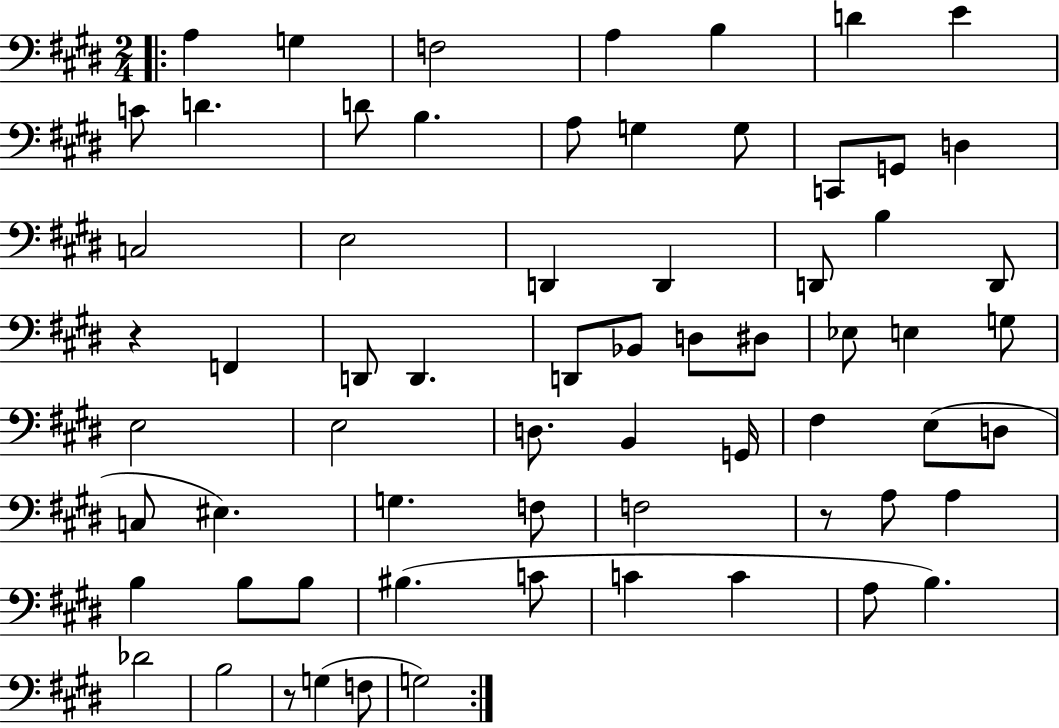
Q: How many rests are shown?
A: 3